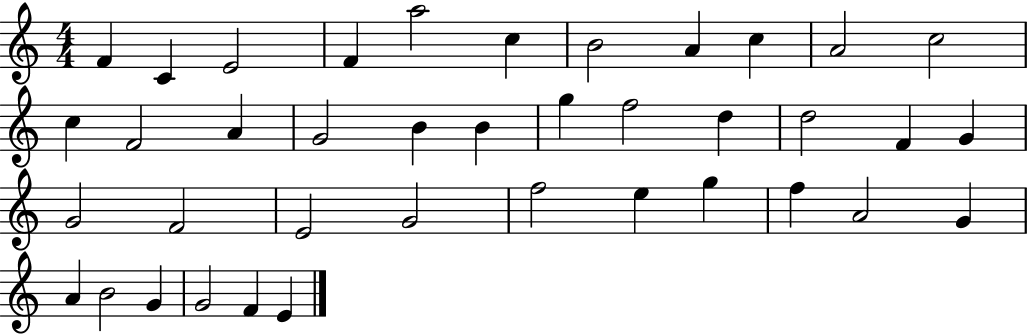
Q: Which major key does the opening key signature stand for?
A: C major